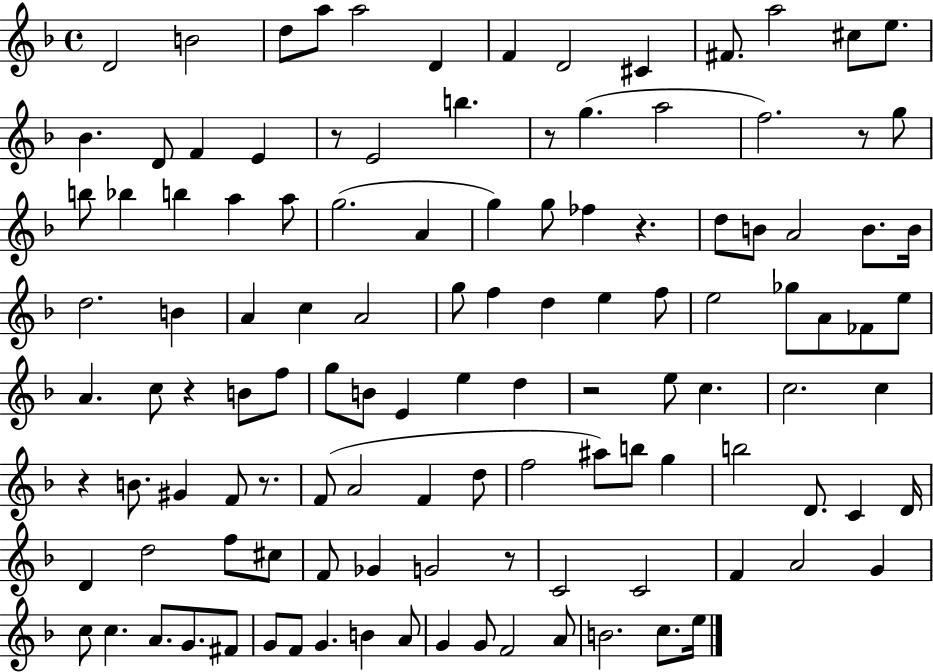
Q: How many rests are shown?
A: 9